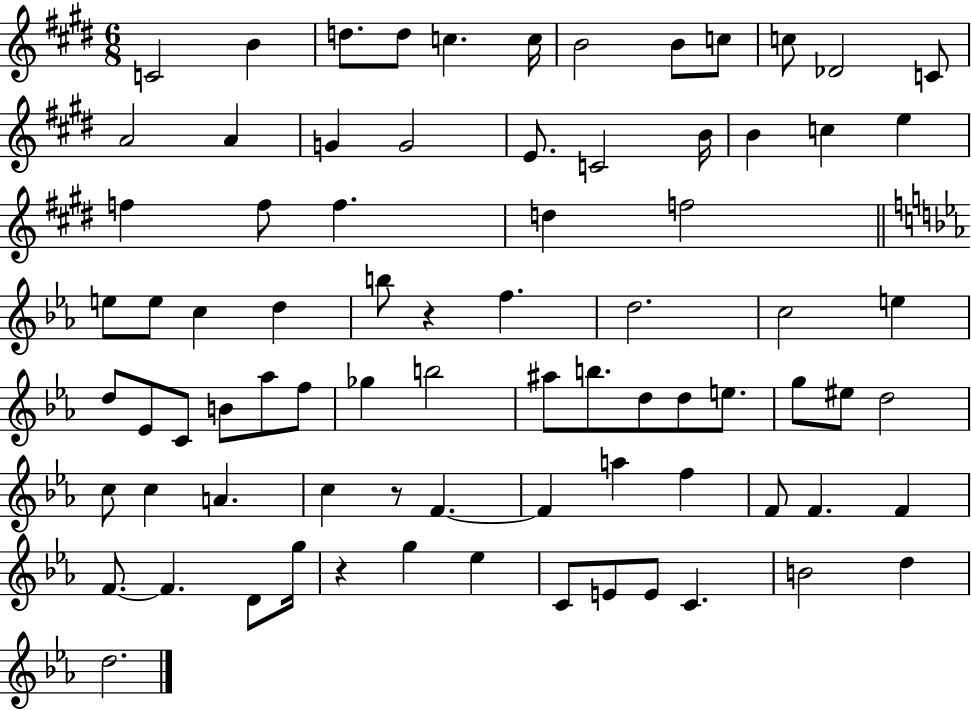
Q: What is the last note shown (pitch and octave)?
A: D5